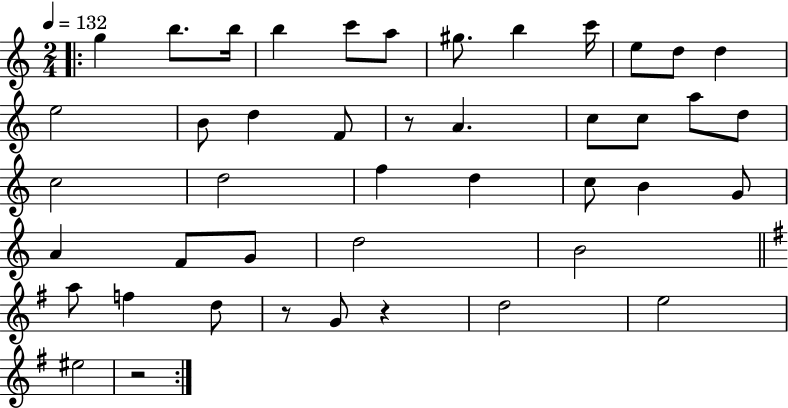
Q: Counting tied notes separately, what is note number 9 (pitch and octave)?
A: C6